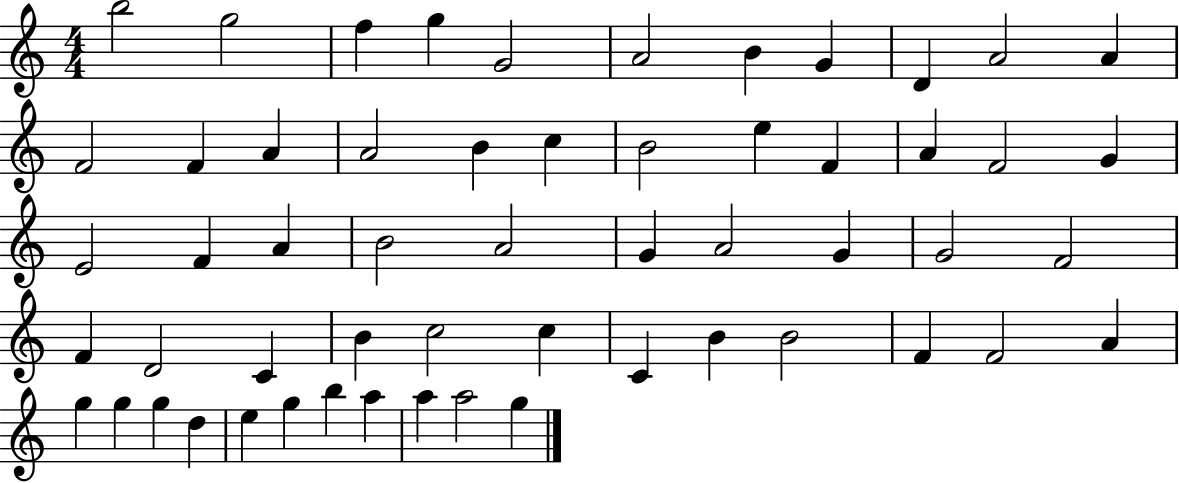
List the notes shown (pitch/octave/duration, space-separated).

B5/h G5/h F5/q G5/q G4/h A4/h B4/q G4/q D4/q A4/h A4/q F4/h F4/q A4/q A4/h B4/q C5/q B4/h E5/q F4/q A4/q F4/h G4/q E4/h F4/q A4/q B4/h A4/h G4/q A4/h G4/q G4/h F4/h F4/q D4/h C4/q B4/q C5/h C5/q C4/q B4/q B4/h F4/q F4/h A4/q G5/q G5/q G5/q D5/q E5/q G5/q B5/q A5/q A5/q A5/h G5/q